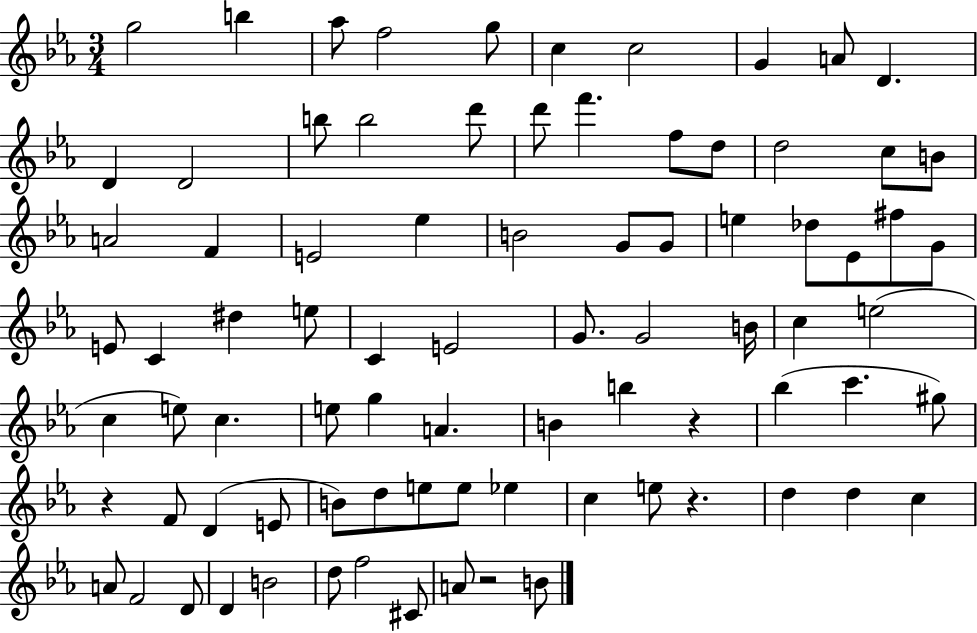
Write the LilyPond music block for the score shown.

{
  \clef treble
  \numericTimeSignature
  \time 3/4
  \key ees \major
  g''2 b''4 | aes''8 f''2 g''8 | c''4 c''2 | g'4 a'8 d'4. | \break d'4 d'2 | b''8 b''2 d'''8 | d'''8 f'''4. f''8 d''8 | d''2 c''8 b'8 | \break a'2 f'4 | e'2 ees''4 | b'2 g'8 g'8 | e''4 des''8 ees'8 fis''8 g'8 | \break e'8 c'4 dis''4 e''8 | c'4 e'2 | g'8. g'2 b'16 | c''4 e''2( | \break c''4 e''8) c''4. | e''8 g''4 a'4. | b'4 b''4 r4 | bes''4( c'''4. gis''8) | \break r4 f'8 d'4( e'8 | b'8) d''8 e''8 e''8 ees''4 | c''4 e''8 r4. | d''4 d''4 c''4 | \break a'8 f'2 d'8 | d'4 b'2 | d''8 f''2 cis'8 | a'8 r2 b'8 | \break \bar "|."
}